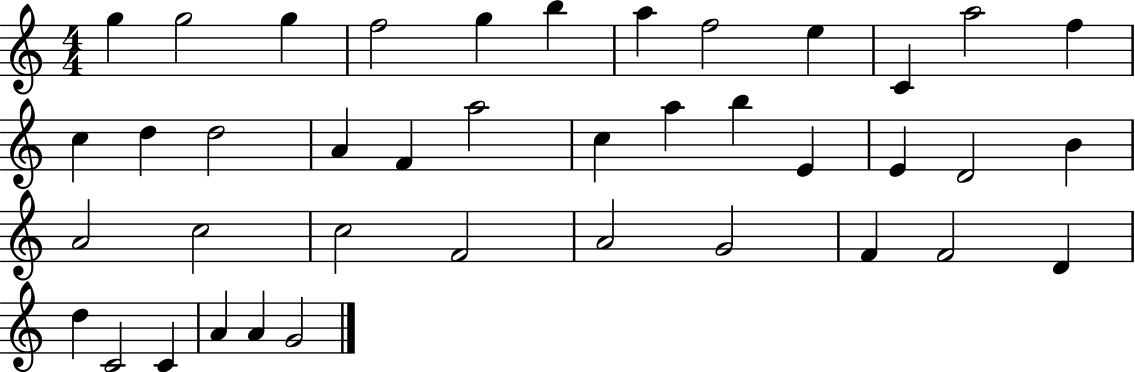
X:1
T:
M:4/4
L:1/8
K:C
g2 g4 g2 | f4 g2 b2 | a2 f4 e2 | C2 a4 f2 |
c2 d2 d4 | A2 F2 a4 | c2 a2 b2 E2 | E2 D4 B2 |
A4 c4 | c4 F4 | A4 G4 | F2 F4 D2 |
d2 C4 C2 | A2 A2 G4 |]